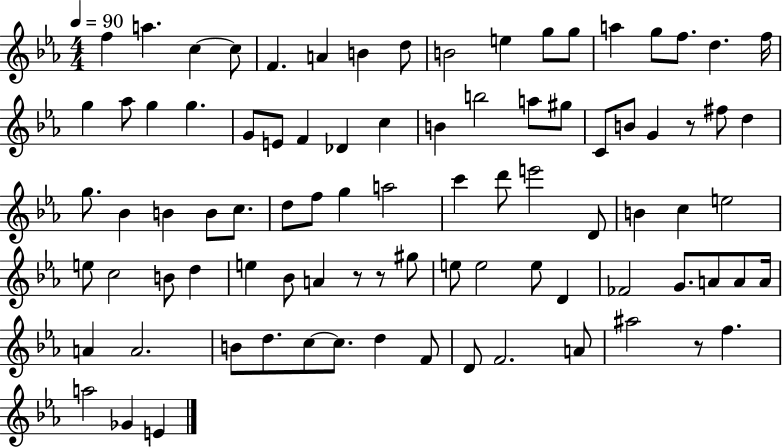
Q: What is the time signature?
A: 4/4